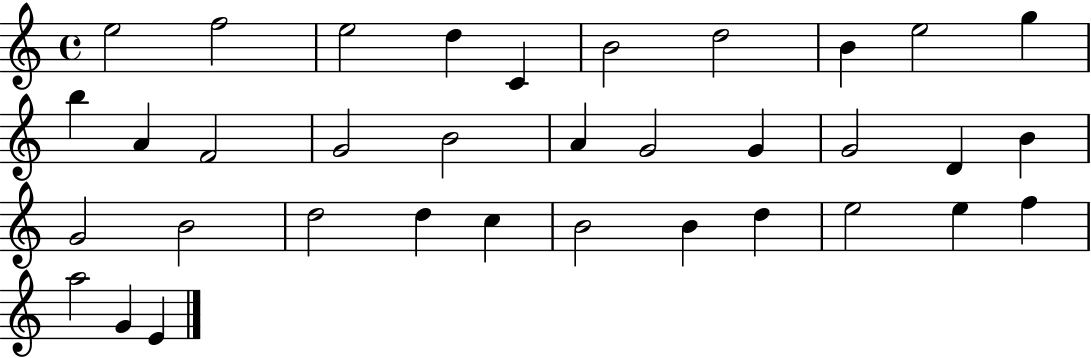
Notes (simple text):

E5/h F5/h E5/h D5/q C4/q B4/h D5/h B4/q E5/h G5/q B5/q A4/q F4/h G4/h B4/h A4/q G4/h G4/q G4/h D4/q B4/q G4/h B4/h D5/h D5/q C5/q B4/h B4/q D5/q E5/h E5/q F5/q A5/h G4/q E4/q